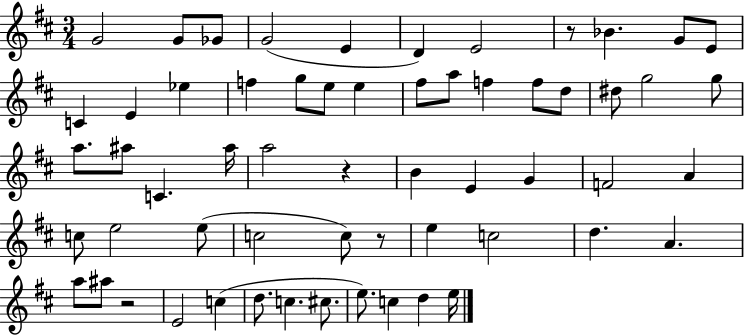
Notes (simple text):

G4/h G4/e Gb4/e G4/h E4/q D4/q E4/h R/e Bb4/q. G4/e E4/e C4/q E4/q Eb5/q F5/q G5/e E5/e E5/q F#5/e A5/e F5/q F5/e D5/e D#5/e G5/h G5/e A5/e. A#5/e C4/q. A#5/s A5/h R/q B4/q E4/q G4/q F4/h A4/q C5/e E5/h E5/e C5/h C5/e R/e E5/q C5/h D5/q. A4/q. A5/e A#5/e R/h E4/h C5/q D5/e. C5/q. C#5/e. E5/e. C5/q D5/q E5/s